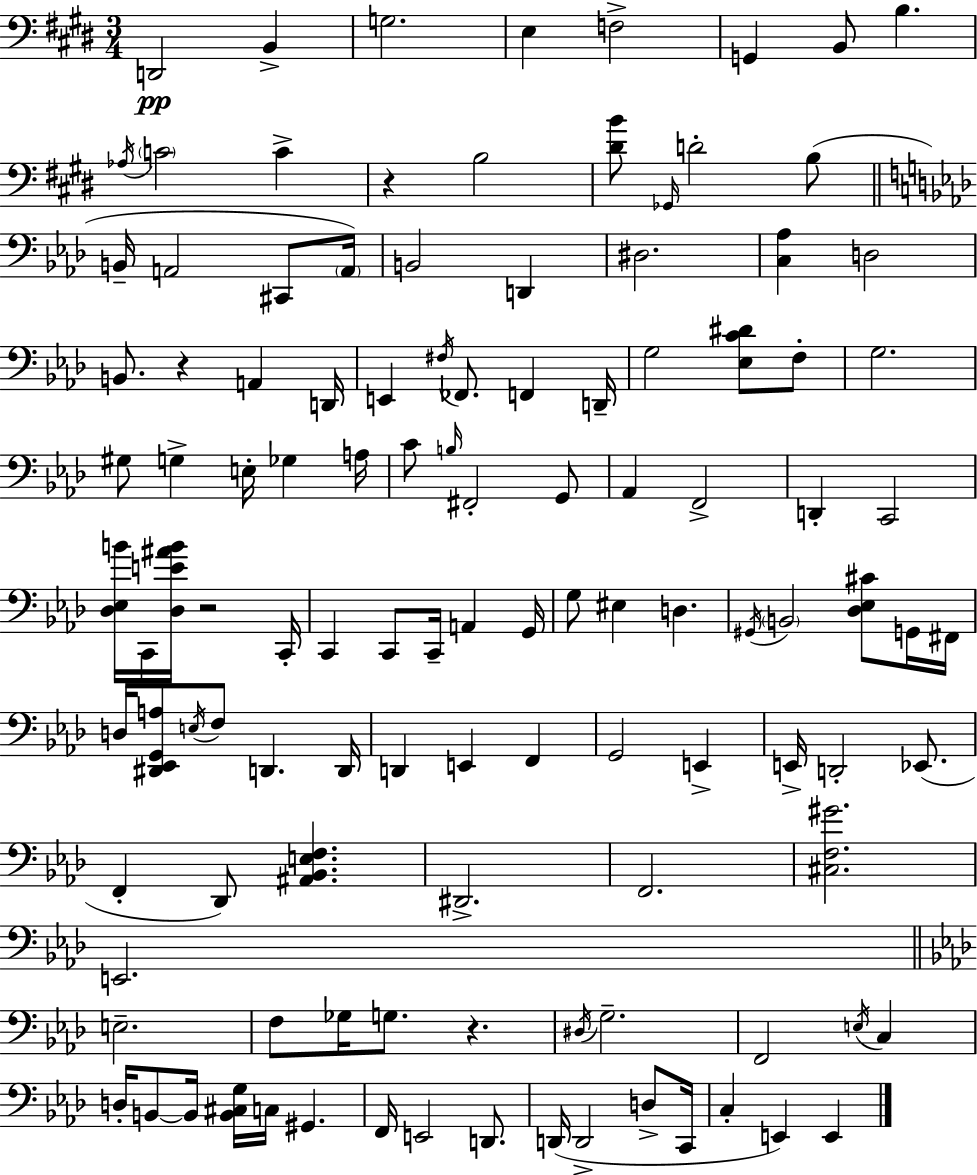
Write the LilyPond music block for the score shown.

{
  \clef bass
  \numericTimeSignature
  \time 3/4
  \key e \major
  d,2\pp b,4-> | g2. | e4 f2-> | g,4 b,8 b4. | \break \acciaccatura { aes16 } \parenthesize c'2 c'4-> | r4 b2 | <dis' b'>8 \grace { ges,16 } d'2-. b8( | \bar "||" \break \key f \minor b,16-- a,2 cis,8 \parenthesize a,16) | b,2 d,4 | dis2. | <c aes>4 d2 | \break b,8. r4 a,4 d,16 | e,4 \acciaccatura { fis16 } fes,8. f,4 d,16-- | g2 <ees c' dis'>8 f8-. | g2. | \break gis8 g4-> e16-. ges4 a16 | c'8 \grace { b16 } fis,2-. g,8 | aes,4 f,2-> | d,4-. c,2 | \break <des ees b'>16 c,16 <des e' ais' b'>16 r2 c,16-. | c,4 c,8 c,16-- a,4 g,16 | g8 eis4 d4. | \acciaccatura { gis,16 } \parenthesize b,2 <des ees cis'>8 g,16 fis,16 | \break d16 <dis, ees, g, a>8 \acciaccatura { e16 } f8 d,4. d,16 | d,4 e,4 f,4 | g,2 e,4-> | e,16-> d,2-. ees,8.( | \break f,4-. des,8) <ais, bes, e f>4. | dis,2.-> | f,2. | <cis f gis'>2. | \break e,2. | \bar "||" \break \key f \minor e2.-- | f8 ges16 g8. r4. | \acciaccatura { dis16 } g2.-- | f,2 \acciaccatura { e16 } c4 | \break d16-. b,8~ b,16 <b, cis g>16 c16 gis,4. | f,16 e,2 d,8. | d,16( d,2-> d8-> c,16 | c4-. e,4) e,4 | \break \bar "|."
}